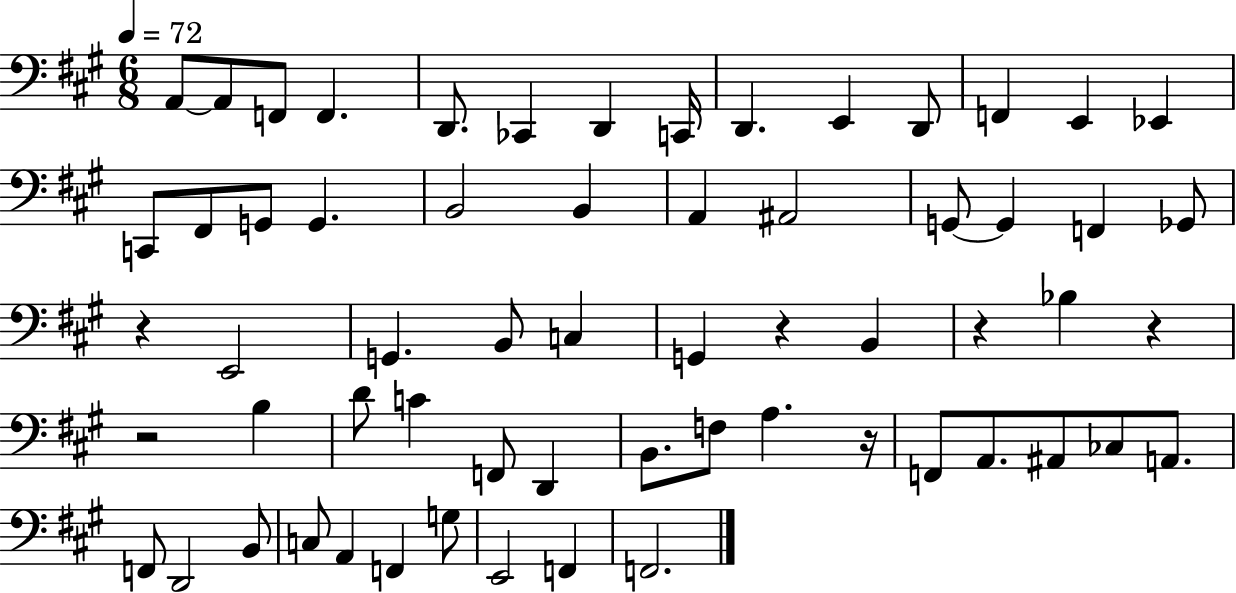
{
  \clef bass
  \numericTimeSignature
  \time 6/8
  \key a \major
  \tempo 4 = 72
  a,8~ a,8 f,8 f,4. | d,8. ces,4 d,4 c,16 | d,4. e,4 d,8 | f,4 e,4 ees,4 | \break c,8 fis,8 g,8 g,4. | b,2 b,4 | a,4 ais,2 | g,8~ g,4 f,4 ges,8 | \break r4 e,2 | g,4. b,8 c4 | g,4 r4 b,4 | r4 bes4 r4 | \break r2 b4 | d'8 c'4 f,8 d,4 | b,8. f8 a4. r16 | f,8 a,8. ais,8 ces8 a,8. | \break f,8 d,2 b,8 | c8 a,4 f,4 g8 | e,2 f,4 | f,2. | \break \bar "|."
}